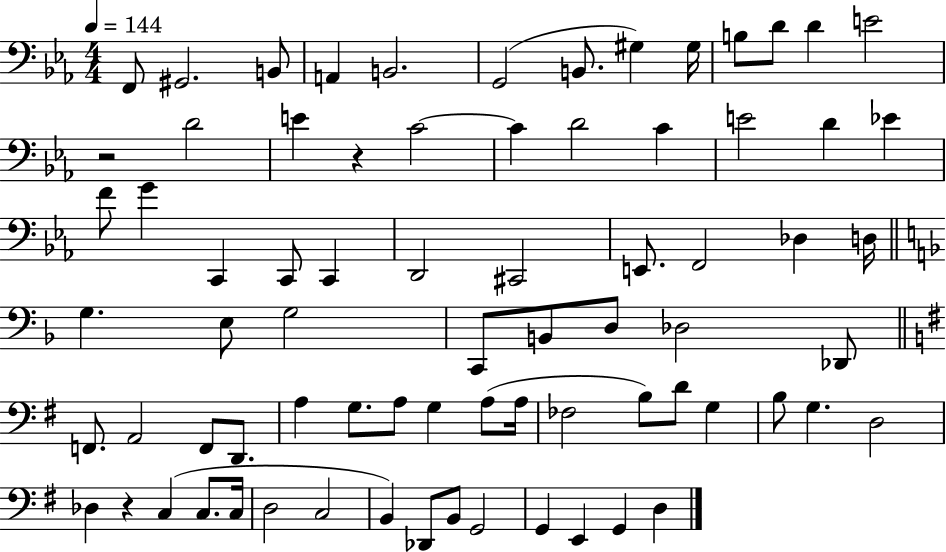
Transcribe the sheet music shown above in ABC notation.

X:1
T:
M:4/4
L:1/8
Q:1/4=144
K:Eb clef=bass
F,, ^G,,6 =B,, | =A,,2 =B,,6 | (G,,4 =B,,3/2 ^G,2) ^G,/2 | =B, D D2 =E4 |
z4 D4 | =E2 z2 C4- | C2 D4 C2 | =E4 D2 _E2 |
F G2 C,,2 C,, C,,2 | D,,4 ^C,,4 | =E,,3/2 F,,4 _D,2 =D,/2 ||
K:F clef=bass
G,3 E, G,4 | C,, =B,, D, _D,4 _D,, ||
K:Em clef=bass
=F,,3/2 A,,4 =F,, D,,3/2 | A,2 G,3/2 A, G,2 (A, A,/2 | _F,4 B,) D G,2 | B, G,3 D,4 |
_D,2 z2 (C,2 C,3/2 C,/2 | D,4 C,4 | B,,2) _D,, B,, G,,4 | G,,2 E,,2 G,,2 D,2 |]